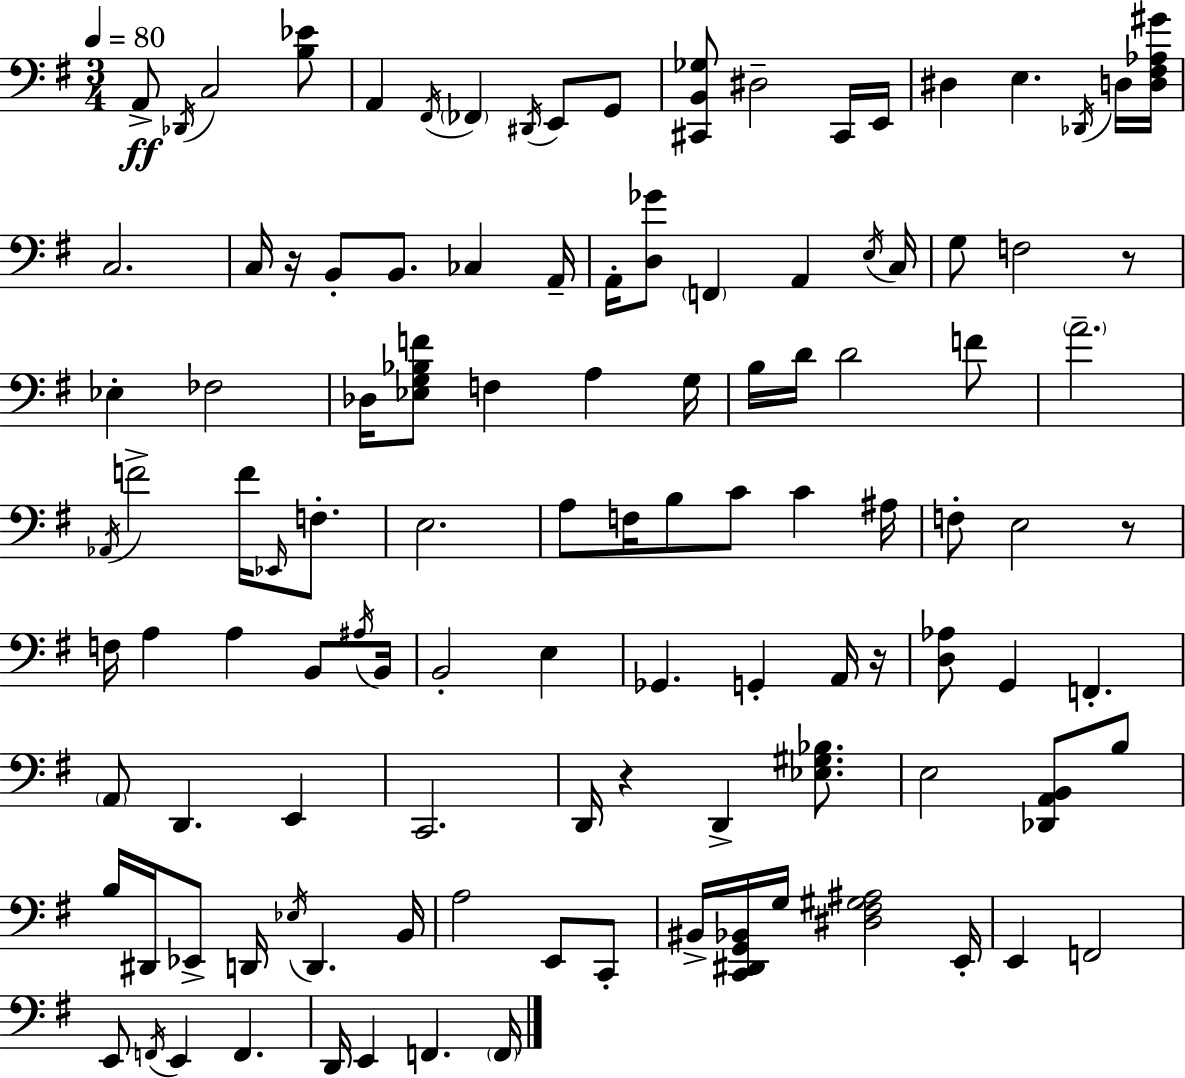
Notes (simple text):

A2/e {Db2/s} C3/h [B3,Eb4]/e A2/q {F#2/s} Fb2/q {D#2/s} E2/e G2/e [C#2,B2,Gb3]/e D#3/h C#2/s E2/s D#3/q E3/q. {Db2/s} D3/s [D3,F#3,Ab3,G#4]/s C3/h. C3/s R/s B2/e B2/e. Cb3/q A2/s A2/s [D3,Gb4]/e F2/q A2/q {E3/s} C3/s G3/e F3/h R/e Eb3/q Fb3/h Db3/s [Eb3,G3,Bb3,F4]/e F3/q A3/q G3/s B3/s D4/s D4/h F4/e A4/h. {Ab2/s} F4/h F4/s {Eb2/s} F3/e. E3/h. A3/e F3/s B3/e C4/e C4/q A#3/s F3/e E3/h R/e F3/s A3/q A3/q B2/e {A#3/s} B2/s B2/h E3/q Gb2/q. G2/q A2/s R/s [D3,Ab3]/e G2/q F2/q. A2/e D2/q. E2/q C2/h. D2/s R/q D2/q [Eb3,G#3,Bb3]/e. E3/h [Db2,A2,B2]/e B3/e B3/s D#2/s Eb2/e D2/s {Eb3/s} D2/q. B2/s A3/h E2/e C2/e B#2/s [C2,D#2,G2,Bb2]/s G3/s [D#3,F#3,G#3,A#3]/h E2/s E2/q F2/h E2/e {F2/s} E2/q F2/q. D2/s E2/q F2/q. F2/s